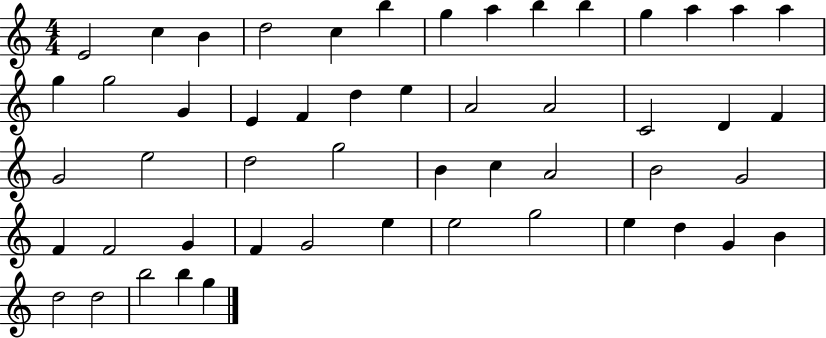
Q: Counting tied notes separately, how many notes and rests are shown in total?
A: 52